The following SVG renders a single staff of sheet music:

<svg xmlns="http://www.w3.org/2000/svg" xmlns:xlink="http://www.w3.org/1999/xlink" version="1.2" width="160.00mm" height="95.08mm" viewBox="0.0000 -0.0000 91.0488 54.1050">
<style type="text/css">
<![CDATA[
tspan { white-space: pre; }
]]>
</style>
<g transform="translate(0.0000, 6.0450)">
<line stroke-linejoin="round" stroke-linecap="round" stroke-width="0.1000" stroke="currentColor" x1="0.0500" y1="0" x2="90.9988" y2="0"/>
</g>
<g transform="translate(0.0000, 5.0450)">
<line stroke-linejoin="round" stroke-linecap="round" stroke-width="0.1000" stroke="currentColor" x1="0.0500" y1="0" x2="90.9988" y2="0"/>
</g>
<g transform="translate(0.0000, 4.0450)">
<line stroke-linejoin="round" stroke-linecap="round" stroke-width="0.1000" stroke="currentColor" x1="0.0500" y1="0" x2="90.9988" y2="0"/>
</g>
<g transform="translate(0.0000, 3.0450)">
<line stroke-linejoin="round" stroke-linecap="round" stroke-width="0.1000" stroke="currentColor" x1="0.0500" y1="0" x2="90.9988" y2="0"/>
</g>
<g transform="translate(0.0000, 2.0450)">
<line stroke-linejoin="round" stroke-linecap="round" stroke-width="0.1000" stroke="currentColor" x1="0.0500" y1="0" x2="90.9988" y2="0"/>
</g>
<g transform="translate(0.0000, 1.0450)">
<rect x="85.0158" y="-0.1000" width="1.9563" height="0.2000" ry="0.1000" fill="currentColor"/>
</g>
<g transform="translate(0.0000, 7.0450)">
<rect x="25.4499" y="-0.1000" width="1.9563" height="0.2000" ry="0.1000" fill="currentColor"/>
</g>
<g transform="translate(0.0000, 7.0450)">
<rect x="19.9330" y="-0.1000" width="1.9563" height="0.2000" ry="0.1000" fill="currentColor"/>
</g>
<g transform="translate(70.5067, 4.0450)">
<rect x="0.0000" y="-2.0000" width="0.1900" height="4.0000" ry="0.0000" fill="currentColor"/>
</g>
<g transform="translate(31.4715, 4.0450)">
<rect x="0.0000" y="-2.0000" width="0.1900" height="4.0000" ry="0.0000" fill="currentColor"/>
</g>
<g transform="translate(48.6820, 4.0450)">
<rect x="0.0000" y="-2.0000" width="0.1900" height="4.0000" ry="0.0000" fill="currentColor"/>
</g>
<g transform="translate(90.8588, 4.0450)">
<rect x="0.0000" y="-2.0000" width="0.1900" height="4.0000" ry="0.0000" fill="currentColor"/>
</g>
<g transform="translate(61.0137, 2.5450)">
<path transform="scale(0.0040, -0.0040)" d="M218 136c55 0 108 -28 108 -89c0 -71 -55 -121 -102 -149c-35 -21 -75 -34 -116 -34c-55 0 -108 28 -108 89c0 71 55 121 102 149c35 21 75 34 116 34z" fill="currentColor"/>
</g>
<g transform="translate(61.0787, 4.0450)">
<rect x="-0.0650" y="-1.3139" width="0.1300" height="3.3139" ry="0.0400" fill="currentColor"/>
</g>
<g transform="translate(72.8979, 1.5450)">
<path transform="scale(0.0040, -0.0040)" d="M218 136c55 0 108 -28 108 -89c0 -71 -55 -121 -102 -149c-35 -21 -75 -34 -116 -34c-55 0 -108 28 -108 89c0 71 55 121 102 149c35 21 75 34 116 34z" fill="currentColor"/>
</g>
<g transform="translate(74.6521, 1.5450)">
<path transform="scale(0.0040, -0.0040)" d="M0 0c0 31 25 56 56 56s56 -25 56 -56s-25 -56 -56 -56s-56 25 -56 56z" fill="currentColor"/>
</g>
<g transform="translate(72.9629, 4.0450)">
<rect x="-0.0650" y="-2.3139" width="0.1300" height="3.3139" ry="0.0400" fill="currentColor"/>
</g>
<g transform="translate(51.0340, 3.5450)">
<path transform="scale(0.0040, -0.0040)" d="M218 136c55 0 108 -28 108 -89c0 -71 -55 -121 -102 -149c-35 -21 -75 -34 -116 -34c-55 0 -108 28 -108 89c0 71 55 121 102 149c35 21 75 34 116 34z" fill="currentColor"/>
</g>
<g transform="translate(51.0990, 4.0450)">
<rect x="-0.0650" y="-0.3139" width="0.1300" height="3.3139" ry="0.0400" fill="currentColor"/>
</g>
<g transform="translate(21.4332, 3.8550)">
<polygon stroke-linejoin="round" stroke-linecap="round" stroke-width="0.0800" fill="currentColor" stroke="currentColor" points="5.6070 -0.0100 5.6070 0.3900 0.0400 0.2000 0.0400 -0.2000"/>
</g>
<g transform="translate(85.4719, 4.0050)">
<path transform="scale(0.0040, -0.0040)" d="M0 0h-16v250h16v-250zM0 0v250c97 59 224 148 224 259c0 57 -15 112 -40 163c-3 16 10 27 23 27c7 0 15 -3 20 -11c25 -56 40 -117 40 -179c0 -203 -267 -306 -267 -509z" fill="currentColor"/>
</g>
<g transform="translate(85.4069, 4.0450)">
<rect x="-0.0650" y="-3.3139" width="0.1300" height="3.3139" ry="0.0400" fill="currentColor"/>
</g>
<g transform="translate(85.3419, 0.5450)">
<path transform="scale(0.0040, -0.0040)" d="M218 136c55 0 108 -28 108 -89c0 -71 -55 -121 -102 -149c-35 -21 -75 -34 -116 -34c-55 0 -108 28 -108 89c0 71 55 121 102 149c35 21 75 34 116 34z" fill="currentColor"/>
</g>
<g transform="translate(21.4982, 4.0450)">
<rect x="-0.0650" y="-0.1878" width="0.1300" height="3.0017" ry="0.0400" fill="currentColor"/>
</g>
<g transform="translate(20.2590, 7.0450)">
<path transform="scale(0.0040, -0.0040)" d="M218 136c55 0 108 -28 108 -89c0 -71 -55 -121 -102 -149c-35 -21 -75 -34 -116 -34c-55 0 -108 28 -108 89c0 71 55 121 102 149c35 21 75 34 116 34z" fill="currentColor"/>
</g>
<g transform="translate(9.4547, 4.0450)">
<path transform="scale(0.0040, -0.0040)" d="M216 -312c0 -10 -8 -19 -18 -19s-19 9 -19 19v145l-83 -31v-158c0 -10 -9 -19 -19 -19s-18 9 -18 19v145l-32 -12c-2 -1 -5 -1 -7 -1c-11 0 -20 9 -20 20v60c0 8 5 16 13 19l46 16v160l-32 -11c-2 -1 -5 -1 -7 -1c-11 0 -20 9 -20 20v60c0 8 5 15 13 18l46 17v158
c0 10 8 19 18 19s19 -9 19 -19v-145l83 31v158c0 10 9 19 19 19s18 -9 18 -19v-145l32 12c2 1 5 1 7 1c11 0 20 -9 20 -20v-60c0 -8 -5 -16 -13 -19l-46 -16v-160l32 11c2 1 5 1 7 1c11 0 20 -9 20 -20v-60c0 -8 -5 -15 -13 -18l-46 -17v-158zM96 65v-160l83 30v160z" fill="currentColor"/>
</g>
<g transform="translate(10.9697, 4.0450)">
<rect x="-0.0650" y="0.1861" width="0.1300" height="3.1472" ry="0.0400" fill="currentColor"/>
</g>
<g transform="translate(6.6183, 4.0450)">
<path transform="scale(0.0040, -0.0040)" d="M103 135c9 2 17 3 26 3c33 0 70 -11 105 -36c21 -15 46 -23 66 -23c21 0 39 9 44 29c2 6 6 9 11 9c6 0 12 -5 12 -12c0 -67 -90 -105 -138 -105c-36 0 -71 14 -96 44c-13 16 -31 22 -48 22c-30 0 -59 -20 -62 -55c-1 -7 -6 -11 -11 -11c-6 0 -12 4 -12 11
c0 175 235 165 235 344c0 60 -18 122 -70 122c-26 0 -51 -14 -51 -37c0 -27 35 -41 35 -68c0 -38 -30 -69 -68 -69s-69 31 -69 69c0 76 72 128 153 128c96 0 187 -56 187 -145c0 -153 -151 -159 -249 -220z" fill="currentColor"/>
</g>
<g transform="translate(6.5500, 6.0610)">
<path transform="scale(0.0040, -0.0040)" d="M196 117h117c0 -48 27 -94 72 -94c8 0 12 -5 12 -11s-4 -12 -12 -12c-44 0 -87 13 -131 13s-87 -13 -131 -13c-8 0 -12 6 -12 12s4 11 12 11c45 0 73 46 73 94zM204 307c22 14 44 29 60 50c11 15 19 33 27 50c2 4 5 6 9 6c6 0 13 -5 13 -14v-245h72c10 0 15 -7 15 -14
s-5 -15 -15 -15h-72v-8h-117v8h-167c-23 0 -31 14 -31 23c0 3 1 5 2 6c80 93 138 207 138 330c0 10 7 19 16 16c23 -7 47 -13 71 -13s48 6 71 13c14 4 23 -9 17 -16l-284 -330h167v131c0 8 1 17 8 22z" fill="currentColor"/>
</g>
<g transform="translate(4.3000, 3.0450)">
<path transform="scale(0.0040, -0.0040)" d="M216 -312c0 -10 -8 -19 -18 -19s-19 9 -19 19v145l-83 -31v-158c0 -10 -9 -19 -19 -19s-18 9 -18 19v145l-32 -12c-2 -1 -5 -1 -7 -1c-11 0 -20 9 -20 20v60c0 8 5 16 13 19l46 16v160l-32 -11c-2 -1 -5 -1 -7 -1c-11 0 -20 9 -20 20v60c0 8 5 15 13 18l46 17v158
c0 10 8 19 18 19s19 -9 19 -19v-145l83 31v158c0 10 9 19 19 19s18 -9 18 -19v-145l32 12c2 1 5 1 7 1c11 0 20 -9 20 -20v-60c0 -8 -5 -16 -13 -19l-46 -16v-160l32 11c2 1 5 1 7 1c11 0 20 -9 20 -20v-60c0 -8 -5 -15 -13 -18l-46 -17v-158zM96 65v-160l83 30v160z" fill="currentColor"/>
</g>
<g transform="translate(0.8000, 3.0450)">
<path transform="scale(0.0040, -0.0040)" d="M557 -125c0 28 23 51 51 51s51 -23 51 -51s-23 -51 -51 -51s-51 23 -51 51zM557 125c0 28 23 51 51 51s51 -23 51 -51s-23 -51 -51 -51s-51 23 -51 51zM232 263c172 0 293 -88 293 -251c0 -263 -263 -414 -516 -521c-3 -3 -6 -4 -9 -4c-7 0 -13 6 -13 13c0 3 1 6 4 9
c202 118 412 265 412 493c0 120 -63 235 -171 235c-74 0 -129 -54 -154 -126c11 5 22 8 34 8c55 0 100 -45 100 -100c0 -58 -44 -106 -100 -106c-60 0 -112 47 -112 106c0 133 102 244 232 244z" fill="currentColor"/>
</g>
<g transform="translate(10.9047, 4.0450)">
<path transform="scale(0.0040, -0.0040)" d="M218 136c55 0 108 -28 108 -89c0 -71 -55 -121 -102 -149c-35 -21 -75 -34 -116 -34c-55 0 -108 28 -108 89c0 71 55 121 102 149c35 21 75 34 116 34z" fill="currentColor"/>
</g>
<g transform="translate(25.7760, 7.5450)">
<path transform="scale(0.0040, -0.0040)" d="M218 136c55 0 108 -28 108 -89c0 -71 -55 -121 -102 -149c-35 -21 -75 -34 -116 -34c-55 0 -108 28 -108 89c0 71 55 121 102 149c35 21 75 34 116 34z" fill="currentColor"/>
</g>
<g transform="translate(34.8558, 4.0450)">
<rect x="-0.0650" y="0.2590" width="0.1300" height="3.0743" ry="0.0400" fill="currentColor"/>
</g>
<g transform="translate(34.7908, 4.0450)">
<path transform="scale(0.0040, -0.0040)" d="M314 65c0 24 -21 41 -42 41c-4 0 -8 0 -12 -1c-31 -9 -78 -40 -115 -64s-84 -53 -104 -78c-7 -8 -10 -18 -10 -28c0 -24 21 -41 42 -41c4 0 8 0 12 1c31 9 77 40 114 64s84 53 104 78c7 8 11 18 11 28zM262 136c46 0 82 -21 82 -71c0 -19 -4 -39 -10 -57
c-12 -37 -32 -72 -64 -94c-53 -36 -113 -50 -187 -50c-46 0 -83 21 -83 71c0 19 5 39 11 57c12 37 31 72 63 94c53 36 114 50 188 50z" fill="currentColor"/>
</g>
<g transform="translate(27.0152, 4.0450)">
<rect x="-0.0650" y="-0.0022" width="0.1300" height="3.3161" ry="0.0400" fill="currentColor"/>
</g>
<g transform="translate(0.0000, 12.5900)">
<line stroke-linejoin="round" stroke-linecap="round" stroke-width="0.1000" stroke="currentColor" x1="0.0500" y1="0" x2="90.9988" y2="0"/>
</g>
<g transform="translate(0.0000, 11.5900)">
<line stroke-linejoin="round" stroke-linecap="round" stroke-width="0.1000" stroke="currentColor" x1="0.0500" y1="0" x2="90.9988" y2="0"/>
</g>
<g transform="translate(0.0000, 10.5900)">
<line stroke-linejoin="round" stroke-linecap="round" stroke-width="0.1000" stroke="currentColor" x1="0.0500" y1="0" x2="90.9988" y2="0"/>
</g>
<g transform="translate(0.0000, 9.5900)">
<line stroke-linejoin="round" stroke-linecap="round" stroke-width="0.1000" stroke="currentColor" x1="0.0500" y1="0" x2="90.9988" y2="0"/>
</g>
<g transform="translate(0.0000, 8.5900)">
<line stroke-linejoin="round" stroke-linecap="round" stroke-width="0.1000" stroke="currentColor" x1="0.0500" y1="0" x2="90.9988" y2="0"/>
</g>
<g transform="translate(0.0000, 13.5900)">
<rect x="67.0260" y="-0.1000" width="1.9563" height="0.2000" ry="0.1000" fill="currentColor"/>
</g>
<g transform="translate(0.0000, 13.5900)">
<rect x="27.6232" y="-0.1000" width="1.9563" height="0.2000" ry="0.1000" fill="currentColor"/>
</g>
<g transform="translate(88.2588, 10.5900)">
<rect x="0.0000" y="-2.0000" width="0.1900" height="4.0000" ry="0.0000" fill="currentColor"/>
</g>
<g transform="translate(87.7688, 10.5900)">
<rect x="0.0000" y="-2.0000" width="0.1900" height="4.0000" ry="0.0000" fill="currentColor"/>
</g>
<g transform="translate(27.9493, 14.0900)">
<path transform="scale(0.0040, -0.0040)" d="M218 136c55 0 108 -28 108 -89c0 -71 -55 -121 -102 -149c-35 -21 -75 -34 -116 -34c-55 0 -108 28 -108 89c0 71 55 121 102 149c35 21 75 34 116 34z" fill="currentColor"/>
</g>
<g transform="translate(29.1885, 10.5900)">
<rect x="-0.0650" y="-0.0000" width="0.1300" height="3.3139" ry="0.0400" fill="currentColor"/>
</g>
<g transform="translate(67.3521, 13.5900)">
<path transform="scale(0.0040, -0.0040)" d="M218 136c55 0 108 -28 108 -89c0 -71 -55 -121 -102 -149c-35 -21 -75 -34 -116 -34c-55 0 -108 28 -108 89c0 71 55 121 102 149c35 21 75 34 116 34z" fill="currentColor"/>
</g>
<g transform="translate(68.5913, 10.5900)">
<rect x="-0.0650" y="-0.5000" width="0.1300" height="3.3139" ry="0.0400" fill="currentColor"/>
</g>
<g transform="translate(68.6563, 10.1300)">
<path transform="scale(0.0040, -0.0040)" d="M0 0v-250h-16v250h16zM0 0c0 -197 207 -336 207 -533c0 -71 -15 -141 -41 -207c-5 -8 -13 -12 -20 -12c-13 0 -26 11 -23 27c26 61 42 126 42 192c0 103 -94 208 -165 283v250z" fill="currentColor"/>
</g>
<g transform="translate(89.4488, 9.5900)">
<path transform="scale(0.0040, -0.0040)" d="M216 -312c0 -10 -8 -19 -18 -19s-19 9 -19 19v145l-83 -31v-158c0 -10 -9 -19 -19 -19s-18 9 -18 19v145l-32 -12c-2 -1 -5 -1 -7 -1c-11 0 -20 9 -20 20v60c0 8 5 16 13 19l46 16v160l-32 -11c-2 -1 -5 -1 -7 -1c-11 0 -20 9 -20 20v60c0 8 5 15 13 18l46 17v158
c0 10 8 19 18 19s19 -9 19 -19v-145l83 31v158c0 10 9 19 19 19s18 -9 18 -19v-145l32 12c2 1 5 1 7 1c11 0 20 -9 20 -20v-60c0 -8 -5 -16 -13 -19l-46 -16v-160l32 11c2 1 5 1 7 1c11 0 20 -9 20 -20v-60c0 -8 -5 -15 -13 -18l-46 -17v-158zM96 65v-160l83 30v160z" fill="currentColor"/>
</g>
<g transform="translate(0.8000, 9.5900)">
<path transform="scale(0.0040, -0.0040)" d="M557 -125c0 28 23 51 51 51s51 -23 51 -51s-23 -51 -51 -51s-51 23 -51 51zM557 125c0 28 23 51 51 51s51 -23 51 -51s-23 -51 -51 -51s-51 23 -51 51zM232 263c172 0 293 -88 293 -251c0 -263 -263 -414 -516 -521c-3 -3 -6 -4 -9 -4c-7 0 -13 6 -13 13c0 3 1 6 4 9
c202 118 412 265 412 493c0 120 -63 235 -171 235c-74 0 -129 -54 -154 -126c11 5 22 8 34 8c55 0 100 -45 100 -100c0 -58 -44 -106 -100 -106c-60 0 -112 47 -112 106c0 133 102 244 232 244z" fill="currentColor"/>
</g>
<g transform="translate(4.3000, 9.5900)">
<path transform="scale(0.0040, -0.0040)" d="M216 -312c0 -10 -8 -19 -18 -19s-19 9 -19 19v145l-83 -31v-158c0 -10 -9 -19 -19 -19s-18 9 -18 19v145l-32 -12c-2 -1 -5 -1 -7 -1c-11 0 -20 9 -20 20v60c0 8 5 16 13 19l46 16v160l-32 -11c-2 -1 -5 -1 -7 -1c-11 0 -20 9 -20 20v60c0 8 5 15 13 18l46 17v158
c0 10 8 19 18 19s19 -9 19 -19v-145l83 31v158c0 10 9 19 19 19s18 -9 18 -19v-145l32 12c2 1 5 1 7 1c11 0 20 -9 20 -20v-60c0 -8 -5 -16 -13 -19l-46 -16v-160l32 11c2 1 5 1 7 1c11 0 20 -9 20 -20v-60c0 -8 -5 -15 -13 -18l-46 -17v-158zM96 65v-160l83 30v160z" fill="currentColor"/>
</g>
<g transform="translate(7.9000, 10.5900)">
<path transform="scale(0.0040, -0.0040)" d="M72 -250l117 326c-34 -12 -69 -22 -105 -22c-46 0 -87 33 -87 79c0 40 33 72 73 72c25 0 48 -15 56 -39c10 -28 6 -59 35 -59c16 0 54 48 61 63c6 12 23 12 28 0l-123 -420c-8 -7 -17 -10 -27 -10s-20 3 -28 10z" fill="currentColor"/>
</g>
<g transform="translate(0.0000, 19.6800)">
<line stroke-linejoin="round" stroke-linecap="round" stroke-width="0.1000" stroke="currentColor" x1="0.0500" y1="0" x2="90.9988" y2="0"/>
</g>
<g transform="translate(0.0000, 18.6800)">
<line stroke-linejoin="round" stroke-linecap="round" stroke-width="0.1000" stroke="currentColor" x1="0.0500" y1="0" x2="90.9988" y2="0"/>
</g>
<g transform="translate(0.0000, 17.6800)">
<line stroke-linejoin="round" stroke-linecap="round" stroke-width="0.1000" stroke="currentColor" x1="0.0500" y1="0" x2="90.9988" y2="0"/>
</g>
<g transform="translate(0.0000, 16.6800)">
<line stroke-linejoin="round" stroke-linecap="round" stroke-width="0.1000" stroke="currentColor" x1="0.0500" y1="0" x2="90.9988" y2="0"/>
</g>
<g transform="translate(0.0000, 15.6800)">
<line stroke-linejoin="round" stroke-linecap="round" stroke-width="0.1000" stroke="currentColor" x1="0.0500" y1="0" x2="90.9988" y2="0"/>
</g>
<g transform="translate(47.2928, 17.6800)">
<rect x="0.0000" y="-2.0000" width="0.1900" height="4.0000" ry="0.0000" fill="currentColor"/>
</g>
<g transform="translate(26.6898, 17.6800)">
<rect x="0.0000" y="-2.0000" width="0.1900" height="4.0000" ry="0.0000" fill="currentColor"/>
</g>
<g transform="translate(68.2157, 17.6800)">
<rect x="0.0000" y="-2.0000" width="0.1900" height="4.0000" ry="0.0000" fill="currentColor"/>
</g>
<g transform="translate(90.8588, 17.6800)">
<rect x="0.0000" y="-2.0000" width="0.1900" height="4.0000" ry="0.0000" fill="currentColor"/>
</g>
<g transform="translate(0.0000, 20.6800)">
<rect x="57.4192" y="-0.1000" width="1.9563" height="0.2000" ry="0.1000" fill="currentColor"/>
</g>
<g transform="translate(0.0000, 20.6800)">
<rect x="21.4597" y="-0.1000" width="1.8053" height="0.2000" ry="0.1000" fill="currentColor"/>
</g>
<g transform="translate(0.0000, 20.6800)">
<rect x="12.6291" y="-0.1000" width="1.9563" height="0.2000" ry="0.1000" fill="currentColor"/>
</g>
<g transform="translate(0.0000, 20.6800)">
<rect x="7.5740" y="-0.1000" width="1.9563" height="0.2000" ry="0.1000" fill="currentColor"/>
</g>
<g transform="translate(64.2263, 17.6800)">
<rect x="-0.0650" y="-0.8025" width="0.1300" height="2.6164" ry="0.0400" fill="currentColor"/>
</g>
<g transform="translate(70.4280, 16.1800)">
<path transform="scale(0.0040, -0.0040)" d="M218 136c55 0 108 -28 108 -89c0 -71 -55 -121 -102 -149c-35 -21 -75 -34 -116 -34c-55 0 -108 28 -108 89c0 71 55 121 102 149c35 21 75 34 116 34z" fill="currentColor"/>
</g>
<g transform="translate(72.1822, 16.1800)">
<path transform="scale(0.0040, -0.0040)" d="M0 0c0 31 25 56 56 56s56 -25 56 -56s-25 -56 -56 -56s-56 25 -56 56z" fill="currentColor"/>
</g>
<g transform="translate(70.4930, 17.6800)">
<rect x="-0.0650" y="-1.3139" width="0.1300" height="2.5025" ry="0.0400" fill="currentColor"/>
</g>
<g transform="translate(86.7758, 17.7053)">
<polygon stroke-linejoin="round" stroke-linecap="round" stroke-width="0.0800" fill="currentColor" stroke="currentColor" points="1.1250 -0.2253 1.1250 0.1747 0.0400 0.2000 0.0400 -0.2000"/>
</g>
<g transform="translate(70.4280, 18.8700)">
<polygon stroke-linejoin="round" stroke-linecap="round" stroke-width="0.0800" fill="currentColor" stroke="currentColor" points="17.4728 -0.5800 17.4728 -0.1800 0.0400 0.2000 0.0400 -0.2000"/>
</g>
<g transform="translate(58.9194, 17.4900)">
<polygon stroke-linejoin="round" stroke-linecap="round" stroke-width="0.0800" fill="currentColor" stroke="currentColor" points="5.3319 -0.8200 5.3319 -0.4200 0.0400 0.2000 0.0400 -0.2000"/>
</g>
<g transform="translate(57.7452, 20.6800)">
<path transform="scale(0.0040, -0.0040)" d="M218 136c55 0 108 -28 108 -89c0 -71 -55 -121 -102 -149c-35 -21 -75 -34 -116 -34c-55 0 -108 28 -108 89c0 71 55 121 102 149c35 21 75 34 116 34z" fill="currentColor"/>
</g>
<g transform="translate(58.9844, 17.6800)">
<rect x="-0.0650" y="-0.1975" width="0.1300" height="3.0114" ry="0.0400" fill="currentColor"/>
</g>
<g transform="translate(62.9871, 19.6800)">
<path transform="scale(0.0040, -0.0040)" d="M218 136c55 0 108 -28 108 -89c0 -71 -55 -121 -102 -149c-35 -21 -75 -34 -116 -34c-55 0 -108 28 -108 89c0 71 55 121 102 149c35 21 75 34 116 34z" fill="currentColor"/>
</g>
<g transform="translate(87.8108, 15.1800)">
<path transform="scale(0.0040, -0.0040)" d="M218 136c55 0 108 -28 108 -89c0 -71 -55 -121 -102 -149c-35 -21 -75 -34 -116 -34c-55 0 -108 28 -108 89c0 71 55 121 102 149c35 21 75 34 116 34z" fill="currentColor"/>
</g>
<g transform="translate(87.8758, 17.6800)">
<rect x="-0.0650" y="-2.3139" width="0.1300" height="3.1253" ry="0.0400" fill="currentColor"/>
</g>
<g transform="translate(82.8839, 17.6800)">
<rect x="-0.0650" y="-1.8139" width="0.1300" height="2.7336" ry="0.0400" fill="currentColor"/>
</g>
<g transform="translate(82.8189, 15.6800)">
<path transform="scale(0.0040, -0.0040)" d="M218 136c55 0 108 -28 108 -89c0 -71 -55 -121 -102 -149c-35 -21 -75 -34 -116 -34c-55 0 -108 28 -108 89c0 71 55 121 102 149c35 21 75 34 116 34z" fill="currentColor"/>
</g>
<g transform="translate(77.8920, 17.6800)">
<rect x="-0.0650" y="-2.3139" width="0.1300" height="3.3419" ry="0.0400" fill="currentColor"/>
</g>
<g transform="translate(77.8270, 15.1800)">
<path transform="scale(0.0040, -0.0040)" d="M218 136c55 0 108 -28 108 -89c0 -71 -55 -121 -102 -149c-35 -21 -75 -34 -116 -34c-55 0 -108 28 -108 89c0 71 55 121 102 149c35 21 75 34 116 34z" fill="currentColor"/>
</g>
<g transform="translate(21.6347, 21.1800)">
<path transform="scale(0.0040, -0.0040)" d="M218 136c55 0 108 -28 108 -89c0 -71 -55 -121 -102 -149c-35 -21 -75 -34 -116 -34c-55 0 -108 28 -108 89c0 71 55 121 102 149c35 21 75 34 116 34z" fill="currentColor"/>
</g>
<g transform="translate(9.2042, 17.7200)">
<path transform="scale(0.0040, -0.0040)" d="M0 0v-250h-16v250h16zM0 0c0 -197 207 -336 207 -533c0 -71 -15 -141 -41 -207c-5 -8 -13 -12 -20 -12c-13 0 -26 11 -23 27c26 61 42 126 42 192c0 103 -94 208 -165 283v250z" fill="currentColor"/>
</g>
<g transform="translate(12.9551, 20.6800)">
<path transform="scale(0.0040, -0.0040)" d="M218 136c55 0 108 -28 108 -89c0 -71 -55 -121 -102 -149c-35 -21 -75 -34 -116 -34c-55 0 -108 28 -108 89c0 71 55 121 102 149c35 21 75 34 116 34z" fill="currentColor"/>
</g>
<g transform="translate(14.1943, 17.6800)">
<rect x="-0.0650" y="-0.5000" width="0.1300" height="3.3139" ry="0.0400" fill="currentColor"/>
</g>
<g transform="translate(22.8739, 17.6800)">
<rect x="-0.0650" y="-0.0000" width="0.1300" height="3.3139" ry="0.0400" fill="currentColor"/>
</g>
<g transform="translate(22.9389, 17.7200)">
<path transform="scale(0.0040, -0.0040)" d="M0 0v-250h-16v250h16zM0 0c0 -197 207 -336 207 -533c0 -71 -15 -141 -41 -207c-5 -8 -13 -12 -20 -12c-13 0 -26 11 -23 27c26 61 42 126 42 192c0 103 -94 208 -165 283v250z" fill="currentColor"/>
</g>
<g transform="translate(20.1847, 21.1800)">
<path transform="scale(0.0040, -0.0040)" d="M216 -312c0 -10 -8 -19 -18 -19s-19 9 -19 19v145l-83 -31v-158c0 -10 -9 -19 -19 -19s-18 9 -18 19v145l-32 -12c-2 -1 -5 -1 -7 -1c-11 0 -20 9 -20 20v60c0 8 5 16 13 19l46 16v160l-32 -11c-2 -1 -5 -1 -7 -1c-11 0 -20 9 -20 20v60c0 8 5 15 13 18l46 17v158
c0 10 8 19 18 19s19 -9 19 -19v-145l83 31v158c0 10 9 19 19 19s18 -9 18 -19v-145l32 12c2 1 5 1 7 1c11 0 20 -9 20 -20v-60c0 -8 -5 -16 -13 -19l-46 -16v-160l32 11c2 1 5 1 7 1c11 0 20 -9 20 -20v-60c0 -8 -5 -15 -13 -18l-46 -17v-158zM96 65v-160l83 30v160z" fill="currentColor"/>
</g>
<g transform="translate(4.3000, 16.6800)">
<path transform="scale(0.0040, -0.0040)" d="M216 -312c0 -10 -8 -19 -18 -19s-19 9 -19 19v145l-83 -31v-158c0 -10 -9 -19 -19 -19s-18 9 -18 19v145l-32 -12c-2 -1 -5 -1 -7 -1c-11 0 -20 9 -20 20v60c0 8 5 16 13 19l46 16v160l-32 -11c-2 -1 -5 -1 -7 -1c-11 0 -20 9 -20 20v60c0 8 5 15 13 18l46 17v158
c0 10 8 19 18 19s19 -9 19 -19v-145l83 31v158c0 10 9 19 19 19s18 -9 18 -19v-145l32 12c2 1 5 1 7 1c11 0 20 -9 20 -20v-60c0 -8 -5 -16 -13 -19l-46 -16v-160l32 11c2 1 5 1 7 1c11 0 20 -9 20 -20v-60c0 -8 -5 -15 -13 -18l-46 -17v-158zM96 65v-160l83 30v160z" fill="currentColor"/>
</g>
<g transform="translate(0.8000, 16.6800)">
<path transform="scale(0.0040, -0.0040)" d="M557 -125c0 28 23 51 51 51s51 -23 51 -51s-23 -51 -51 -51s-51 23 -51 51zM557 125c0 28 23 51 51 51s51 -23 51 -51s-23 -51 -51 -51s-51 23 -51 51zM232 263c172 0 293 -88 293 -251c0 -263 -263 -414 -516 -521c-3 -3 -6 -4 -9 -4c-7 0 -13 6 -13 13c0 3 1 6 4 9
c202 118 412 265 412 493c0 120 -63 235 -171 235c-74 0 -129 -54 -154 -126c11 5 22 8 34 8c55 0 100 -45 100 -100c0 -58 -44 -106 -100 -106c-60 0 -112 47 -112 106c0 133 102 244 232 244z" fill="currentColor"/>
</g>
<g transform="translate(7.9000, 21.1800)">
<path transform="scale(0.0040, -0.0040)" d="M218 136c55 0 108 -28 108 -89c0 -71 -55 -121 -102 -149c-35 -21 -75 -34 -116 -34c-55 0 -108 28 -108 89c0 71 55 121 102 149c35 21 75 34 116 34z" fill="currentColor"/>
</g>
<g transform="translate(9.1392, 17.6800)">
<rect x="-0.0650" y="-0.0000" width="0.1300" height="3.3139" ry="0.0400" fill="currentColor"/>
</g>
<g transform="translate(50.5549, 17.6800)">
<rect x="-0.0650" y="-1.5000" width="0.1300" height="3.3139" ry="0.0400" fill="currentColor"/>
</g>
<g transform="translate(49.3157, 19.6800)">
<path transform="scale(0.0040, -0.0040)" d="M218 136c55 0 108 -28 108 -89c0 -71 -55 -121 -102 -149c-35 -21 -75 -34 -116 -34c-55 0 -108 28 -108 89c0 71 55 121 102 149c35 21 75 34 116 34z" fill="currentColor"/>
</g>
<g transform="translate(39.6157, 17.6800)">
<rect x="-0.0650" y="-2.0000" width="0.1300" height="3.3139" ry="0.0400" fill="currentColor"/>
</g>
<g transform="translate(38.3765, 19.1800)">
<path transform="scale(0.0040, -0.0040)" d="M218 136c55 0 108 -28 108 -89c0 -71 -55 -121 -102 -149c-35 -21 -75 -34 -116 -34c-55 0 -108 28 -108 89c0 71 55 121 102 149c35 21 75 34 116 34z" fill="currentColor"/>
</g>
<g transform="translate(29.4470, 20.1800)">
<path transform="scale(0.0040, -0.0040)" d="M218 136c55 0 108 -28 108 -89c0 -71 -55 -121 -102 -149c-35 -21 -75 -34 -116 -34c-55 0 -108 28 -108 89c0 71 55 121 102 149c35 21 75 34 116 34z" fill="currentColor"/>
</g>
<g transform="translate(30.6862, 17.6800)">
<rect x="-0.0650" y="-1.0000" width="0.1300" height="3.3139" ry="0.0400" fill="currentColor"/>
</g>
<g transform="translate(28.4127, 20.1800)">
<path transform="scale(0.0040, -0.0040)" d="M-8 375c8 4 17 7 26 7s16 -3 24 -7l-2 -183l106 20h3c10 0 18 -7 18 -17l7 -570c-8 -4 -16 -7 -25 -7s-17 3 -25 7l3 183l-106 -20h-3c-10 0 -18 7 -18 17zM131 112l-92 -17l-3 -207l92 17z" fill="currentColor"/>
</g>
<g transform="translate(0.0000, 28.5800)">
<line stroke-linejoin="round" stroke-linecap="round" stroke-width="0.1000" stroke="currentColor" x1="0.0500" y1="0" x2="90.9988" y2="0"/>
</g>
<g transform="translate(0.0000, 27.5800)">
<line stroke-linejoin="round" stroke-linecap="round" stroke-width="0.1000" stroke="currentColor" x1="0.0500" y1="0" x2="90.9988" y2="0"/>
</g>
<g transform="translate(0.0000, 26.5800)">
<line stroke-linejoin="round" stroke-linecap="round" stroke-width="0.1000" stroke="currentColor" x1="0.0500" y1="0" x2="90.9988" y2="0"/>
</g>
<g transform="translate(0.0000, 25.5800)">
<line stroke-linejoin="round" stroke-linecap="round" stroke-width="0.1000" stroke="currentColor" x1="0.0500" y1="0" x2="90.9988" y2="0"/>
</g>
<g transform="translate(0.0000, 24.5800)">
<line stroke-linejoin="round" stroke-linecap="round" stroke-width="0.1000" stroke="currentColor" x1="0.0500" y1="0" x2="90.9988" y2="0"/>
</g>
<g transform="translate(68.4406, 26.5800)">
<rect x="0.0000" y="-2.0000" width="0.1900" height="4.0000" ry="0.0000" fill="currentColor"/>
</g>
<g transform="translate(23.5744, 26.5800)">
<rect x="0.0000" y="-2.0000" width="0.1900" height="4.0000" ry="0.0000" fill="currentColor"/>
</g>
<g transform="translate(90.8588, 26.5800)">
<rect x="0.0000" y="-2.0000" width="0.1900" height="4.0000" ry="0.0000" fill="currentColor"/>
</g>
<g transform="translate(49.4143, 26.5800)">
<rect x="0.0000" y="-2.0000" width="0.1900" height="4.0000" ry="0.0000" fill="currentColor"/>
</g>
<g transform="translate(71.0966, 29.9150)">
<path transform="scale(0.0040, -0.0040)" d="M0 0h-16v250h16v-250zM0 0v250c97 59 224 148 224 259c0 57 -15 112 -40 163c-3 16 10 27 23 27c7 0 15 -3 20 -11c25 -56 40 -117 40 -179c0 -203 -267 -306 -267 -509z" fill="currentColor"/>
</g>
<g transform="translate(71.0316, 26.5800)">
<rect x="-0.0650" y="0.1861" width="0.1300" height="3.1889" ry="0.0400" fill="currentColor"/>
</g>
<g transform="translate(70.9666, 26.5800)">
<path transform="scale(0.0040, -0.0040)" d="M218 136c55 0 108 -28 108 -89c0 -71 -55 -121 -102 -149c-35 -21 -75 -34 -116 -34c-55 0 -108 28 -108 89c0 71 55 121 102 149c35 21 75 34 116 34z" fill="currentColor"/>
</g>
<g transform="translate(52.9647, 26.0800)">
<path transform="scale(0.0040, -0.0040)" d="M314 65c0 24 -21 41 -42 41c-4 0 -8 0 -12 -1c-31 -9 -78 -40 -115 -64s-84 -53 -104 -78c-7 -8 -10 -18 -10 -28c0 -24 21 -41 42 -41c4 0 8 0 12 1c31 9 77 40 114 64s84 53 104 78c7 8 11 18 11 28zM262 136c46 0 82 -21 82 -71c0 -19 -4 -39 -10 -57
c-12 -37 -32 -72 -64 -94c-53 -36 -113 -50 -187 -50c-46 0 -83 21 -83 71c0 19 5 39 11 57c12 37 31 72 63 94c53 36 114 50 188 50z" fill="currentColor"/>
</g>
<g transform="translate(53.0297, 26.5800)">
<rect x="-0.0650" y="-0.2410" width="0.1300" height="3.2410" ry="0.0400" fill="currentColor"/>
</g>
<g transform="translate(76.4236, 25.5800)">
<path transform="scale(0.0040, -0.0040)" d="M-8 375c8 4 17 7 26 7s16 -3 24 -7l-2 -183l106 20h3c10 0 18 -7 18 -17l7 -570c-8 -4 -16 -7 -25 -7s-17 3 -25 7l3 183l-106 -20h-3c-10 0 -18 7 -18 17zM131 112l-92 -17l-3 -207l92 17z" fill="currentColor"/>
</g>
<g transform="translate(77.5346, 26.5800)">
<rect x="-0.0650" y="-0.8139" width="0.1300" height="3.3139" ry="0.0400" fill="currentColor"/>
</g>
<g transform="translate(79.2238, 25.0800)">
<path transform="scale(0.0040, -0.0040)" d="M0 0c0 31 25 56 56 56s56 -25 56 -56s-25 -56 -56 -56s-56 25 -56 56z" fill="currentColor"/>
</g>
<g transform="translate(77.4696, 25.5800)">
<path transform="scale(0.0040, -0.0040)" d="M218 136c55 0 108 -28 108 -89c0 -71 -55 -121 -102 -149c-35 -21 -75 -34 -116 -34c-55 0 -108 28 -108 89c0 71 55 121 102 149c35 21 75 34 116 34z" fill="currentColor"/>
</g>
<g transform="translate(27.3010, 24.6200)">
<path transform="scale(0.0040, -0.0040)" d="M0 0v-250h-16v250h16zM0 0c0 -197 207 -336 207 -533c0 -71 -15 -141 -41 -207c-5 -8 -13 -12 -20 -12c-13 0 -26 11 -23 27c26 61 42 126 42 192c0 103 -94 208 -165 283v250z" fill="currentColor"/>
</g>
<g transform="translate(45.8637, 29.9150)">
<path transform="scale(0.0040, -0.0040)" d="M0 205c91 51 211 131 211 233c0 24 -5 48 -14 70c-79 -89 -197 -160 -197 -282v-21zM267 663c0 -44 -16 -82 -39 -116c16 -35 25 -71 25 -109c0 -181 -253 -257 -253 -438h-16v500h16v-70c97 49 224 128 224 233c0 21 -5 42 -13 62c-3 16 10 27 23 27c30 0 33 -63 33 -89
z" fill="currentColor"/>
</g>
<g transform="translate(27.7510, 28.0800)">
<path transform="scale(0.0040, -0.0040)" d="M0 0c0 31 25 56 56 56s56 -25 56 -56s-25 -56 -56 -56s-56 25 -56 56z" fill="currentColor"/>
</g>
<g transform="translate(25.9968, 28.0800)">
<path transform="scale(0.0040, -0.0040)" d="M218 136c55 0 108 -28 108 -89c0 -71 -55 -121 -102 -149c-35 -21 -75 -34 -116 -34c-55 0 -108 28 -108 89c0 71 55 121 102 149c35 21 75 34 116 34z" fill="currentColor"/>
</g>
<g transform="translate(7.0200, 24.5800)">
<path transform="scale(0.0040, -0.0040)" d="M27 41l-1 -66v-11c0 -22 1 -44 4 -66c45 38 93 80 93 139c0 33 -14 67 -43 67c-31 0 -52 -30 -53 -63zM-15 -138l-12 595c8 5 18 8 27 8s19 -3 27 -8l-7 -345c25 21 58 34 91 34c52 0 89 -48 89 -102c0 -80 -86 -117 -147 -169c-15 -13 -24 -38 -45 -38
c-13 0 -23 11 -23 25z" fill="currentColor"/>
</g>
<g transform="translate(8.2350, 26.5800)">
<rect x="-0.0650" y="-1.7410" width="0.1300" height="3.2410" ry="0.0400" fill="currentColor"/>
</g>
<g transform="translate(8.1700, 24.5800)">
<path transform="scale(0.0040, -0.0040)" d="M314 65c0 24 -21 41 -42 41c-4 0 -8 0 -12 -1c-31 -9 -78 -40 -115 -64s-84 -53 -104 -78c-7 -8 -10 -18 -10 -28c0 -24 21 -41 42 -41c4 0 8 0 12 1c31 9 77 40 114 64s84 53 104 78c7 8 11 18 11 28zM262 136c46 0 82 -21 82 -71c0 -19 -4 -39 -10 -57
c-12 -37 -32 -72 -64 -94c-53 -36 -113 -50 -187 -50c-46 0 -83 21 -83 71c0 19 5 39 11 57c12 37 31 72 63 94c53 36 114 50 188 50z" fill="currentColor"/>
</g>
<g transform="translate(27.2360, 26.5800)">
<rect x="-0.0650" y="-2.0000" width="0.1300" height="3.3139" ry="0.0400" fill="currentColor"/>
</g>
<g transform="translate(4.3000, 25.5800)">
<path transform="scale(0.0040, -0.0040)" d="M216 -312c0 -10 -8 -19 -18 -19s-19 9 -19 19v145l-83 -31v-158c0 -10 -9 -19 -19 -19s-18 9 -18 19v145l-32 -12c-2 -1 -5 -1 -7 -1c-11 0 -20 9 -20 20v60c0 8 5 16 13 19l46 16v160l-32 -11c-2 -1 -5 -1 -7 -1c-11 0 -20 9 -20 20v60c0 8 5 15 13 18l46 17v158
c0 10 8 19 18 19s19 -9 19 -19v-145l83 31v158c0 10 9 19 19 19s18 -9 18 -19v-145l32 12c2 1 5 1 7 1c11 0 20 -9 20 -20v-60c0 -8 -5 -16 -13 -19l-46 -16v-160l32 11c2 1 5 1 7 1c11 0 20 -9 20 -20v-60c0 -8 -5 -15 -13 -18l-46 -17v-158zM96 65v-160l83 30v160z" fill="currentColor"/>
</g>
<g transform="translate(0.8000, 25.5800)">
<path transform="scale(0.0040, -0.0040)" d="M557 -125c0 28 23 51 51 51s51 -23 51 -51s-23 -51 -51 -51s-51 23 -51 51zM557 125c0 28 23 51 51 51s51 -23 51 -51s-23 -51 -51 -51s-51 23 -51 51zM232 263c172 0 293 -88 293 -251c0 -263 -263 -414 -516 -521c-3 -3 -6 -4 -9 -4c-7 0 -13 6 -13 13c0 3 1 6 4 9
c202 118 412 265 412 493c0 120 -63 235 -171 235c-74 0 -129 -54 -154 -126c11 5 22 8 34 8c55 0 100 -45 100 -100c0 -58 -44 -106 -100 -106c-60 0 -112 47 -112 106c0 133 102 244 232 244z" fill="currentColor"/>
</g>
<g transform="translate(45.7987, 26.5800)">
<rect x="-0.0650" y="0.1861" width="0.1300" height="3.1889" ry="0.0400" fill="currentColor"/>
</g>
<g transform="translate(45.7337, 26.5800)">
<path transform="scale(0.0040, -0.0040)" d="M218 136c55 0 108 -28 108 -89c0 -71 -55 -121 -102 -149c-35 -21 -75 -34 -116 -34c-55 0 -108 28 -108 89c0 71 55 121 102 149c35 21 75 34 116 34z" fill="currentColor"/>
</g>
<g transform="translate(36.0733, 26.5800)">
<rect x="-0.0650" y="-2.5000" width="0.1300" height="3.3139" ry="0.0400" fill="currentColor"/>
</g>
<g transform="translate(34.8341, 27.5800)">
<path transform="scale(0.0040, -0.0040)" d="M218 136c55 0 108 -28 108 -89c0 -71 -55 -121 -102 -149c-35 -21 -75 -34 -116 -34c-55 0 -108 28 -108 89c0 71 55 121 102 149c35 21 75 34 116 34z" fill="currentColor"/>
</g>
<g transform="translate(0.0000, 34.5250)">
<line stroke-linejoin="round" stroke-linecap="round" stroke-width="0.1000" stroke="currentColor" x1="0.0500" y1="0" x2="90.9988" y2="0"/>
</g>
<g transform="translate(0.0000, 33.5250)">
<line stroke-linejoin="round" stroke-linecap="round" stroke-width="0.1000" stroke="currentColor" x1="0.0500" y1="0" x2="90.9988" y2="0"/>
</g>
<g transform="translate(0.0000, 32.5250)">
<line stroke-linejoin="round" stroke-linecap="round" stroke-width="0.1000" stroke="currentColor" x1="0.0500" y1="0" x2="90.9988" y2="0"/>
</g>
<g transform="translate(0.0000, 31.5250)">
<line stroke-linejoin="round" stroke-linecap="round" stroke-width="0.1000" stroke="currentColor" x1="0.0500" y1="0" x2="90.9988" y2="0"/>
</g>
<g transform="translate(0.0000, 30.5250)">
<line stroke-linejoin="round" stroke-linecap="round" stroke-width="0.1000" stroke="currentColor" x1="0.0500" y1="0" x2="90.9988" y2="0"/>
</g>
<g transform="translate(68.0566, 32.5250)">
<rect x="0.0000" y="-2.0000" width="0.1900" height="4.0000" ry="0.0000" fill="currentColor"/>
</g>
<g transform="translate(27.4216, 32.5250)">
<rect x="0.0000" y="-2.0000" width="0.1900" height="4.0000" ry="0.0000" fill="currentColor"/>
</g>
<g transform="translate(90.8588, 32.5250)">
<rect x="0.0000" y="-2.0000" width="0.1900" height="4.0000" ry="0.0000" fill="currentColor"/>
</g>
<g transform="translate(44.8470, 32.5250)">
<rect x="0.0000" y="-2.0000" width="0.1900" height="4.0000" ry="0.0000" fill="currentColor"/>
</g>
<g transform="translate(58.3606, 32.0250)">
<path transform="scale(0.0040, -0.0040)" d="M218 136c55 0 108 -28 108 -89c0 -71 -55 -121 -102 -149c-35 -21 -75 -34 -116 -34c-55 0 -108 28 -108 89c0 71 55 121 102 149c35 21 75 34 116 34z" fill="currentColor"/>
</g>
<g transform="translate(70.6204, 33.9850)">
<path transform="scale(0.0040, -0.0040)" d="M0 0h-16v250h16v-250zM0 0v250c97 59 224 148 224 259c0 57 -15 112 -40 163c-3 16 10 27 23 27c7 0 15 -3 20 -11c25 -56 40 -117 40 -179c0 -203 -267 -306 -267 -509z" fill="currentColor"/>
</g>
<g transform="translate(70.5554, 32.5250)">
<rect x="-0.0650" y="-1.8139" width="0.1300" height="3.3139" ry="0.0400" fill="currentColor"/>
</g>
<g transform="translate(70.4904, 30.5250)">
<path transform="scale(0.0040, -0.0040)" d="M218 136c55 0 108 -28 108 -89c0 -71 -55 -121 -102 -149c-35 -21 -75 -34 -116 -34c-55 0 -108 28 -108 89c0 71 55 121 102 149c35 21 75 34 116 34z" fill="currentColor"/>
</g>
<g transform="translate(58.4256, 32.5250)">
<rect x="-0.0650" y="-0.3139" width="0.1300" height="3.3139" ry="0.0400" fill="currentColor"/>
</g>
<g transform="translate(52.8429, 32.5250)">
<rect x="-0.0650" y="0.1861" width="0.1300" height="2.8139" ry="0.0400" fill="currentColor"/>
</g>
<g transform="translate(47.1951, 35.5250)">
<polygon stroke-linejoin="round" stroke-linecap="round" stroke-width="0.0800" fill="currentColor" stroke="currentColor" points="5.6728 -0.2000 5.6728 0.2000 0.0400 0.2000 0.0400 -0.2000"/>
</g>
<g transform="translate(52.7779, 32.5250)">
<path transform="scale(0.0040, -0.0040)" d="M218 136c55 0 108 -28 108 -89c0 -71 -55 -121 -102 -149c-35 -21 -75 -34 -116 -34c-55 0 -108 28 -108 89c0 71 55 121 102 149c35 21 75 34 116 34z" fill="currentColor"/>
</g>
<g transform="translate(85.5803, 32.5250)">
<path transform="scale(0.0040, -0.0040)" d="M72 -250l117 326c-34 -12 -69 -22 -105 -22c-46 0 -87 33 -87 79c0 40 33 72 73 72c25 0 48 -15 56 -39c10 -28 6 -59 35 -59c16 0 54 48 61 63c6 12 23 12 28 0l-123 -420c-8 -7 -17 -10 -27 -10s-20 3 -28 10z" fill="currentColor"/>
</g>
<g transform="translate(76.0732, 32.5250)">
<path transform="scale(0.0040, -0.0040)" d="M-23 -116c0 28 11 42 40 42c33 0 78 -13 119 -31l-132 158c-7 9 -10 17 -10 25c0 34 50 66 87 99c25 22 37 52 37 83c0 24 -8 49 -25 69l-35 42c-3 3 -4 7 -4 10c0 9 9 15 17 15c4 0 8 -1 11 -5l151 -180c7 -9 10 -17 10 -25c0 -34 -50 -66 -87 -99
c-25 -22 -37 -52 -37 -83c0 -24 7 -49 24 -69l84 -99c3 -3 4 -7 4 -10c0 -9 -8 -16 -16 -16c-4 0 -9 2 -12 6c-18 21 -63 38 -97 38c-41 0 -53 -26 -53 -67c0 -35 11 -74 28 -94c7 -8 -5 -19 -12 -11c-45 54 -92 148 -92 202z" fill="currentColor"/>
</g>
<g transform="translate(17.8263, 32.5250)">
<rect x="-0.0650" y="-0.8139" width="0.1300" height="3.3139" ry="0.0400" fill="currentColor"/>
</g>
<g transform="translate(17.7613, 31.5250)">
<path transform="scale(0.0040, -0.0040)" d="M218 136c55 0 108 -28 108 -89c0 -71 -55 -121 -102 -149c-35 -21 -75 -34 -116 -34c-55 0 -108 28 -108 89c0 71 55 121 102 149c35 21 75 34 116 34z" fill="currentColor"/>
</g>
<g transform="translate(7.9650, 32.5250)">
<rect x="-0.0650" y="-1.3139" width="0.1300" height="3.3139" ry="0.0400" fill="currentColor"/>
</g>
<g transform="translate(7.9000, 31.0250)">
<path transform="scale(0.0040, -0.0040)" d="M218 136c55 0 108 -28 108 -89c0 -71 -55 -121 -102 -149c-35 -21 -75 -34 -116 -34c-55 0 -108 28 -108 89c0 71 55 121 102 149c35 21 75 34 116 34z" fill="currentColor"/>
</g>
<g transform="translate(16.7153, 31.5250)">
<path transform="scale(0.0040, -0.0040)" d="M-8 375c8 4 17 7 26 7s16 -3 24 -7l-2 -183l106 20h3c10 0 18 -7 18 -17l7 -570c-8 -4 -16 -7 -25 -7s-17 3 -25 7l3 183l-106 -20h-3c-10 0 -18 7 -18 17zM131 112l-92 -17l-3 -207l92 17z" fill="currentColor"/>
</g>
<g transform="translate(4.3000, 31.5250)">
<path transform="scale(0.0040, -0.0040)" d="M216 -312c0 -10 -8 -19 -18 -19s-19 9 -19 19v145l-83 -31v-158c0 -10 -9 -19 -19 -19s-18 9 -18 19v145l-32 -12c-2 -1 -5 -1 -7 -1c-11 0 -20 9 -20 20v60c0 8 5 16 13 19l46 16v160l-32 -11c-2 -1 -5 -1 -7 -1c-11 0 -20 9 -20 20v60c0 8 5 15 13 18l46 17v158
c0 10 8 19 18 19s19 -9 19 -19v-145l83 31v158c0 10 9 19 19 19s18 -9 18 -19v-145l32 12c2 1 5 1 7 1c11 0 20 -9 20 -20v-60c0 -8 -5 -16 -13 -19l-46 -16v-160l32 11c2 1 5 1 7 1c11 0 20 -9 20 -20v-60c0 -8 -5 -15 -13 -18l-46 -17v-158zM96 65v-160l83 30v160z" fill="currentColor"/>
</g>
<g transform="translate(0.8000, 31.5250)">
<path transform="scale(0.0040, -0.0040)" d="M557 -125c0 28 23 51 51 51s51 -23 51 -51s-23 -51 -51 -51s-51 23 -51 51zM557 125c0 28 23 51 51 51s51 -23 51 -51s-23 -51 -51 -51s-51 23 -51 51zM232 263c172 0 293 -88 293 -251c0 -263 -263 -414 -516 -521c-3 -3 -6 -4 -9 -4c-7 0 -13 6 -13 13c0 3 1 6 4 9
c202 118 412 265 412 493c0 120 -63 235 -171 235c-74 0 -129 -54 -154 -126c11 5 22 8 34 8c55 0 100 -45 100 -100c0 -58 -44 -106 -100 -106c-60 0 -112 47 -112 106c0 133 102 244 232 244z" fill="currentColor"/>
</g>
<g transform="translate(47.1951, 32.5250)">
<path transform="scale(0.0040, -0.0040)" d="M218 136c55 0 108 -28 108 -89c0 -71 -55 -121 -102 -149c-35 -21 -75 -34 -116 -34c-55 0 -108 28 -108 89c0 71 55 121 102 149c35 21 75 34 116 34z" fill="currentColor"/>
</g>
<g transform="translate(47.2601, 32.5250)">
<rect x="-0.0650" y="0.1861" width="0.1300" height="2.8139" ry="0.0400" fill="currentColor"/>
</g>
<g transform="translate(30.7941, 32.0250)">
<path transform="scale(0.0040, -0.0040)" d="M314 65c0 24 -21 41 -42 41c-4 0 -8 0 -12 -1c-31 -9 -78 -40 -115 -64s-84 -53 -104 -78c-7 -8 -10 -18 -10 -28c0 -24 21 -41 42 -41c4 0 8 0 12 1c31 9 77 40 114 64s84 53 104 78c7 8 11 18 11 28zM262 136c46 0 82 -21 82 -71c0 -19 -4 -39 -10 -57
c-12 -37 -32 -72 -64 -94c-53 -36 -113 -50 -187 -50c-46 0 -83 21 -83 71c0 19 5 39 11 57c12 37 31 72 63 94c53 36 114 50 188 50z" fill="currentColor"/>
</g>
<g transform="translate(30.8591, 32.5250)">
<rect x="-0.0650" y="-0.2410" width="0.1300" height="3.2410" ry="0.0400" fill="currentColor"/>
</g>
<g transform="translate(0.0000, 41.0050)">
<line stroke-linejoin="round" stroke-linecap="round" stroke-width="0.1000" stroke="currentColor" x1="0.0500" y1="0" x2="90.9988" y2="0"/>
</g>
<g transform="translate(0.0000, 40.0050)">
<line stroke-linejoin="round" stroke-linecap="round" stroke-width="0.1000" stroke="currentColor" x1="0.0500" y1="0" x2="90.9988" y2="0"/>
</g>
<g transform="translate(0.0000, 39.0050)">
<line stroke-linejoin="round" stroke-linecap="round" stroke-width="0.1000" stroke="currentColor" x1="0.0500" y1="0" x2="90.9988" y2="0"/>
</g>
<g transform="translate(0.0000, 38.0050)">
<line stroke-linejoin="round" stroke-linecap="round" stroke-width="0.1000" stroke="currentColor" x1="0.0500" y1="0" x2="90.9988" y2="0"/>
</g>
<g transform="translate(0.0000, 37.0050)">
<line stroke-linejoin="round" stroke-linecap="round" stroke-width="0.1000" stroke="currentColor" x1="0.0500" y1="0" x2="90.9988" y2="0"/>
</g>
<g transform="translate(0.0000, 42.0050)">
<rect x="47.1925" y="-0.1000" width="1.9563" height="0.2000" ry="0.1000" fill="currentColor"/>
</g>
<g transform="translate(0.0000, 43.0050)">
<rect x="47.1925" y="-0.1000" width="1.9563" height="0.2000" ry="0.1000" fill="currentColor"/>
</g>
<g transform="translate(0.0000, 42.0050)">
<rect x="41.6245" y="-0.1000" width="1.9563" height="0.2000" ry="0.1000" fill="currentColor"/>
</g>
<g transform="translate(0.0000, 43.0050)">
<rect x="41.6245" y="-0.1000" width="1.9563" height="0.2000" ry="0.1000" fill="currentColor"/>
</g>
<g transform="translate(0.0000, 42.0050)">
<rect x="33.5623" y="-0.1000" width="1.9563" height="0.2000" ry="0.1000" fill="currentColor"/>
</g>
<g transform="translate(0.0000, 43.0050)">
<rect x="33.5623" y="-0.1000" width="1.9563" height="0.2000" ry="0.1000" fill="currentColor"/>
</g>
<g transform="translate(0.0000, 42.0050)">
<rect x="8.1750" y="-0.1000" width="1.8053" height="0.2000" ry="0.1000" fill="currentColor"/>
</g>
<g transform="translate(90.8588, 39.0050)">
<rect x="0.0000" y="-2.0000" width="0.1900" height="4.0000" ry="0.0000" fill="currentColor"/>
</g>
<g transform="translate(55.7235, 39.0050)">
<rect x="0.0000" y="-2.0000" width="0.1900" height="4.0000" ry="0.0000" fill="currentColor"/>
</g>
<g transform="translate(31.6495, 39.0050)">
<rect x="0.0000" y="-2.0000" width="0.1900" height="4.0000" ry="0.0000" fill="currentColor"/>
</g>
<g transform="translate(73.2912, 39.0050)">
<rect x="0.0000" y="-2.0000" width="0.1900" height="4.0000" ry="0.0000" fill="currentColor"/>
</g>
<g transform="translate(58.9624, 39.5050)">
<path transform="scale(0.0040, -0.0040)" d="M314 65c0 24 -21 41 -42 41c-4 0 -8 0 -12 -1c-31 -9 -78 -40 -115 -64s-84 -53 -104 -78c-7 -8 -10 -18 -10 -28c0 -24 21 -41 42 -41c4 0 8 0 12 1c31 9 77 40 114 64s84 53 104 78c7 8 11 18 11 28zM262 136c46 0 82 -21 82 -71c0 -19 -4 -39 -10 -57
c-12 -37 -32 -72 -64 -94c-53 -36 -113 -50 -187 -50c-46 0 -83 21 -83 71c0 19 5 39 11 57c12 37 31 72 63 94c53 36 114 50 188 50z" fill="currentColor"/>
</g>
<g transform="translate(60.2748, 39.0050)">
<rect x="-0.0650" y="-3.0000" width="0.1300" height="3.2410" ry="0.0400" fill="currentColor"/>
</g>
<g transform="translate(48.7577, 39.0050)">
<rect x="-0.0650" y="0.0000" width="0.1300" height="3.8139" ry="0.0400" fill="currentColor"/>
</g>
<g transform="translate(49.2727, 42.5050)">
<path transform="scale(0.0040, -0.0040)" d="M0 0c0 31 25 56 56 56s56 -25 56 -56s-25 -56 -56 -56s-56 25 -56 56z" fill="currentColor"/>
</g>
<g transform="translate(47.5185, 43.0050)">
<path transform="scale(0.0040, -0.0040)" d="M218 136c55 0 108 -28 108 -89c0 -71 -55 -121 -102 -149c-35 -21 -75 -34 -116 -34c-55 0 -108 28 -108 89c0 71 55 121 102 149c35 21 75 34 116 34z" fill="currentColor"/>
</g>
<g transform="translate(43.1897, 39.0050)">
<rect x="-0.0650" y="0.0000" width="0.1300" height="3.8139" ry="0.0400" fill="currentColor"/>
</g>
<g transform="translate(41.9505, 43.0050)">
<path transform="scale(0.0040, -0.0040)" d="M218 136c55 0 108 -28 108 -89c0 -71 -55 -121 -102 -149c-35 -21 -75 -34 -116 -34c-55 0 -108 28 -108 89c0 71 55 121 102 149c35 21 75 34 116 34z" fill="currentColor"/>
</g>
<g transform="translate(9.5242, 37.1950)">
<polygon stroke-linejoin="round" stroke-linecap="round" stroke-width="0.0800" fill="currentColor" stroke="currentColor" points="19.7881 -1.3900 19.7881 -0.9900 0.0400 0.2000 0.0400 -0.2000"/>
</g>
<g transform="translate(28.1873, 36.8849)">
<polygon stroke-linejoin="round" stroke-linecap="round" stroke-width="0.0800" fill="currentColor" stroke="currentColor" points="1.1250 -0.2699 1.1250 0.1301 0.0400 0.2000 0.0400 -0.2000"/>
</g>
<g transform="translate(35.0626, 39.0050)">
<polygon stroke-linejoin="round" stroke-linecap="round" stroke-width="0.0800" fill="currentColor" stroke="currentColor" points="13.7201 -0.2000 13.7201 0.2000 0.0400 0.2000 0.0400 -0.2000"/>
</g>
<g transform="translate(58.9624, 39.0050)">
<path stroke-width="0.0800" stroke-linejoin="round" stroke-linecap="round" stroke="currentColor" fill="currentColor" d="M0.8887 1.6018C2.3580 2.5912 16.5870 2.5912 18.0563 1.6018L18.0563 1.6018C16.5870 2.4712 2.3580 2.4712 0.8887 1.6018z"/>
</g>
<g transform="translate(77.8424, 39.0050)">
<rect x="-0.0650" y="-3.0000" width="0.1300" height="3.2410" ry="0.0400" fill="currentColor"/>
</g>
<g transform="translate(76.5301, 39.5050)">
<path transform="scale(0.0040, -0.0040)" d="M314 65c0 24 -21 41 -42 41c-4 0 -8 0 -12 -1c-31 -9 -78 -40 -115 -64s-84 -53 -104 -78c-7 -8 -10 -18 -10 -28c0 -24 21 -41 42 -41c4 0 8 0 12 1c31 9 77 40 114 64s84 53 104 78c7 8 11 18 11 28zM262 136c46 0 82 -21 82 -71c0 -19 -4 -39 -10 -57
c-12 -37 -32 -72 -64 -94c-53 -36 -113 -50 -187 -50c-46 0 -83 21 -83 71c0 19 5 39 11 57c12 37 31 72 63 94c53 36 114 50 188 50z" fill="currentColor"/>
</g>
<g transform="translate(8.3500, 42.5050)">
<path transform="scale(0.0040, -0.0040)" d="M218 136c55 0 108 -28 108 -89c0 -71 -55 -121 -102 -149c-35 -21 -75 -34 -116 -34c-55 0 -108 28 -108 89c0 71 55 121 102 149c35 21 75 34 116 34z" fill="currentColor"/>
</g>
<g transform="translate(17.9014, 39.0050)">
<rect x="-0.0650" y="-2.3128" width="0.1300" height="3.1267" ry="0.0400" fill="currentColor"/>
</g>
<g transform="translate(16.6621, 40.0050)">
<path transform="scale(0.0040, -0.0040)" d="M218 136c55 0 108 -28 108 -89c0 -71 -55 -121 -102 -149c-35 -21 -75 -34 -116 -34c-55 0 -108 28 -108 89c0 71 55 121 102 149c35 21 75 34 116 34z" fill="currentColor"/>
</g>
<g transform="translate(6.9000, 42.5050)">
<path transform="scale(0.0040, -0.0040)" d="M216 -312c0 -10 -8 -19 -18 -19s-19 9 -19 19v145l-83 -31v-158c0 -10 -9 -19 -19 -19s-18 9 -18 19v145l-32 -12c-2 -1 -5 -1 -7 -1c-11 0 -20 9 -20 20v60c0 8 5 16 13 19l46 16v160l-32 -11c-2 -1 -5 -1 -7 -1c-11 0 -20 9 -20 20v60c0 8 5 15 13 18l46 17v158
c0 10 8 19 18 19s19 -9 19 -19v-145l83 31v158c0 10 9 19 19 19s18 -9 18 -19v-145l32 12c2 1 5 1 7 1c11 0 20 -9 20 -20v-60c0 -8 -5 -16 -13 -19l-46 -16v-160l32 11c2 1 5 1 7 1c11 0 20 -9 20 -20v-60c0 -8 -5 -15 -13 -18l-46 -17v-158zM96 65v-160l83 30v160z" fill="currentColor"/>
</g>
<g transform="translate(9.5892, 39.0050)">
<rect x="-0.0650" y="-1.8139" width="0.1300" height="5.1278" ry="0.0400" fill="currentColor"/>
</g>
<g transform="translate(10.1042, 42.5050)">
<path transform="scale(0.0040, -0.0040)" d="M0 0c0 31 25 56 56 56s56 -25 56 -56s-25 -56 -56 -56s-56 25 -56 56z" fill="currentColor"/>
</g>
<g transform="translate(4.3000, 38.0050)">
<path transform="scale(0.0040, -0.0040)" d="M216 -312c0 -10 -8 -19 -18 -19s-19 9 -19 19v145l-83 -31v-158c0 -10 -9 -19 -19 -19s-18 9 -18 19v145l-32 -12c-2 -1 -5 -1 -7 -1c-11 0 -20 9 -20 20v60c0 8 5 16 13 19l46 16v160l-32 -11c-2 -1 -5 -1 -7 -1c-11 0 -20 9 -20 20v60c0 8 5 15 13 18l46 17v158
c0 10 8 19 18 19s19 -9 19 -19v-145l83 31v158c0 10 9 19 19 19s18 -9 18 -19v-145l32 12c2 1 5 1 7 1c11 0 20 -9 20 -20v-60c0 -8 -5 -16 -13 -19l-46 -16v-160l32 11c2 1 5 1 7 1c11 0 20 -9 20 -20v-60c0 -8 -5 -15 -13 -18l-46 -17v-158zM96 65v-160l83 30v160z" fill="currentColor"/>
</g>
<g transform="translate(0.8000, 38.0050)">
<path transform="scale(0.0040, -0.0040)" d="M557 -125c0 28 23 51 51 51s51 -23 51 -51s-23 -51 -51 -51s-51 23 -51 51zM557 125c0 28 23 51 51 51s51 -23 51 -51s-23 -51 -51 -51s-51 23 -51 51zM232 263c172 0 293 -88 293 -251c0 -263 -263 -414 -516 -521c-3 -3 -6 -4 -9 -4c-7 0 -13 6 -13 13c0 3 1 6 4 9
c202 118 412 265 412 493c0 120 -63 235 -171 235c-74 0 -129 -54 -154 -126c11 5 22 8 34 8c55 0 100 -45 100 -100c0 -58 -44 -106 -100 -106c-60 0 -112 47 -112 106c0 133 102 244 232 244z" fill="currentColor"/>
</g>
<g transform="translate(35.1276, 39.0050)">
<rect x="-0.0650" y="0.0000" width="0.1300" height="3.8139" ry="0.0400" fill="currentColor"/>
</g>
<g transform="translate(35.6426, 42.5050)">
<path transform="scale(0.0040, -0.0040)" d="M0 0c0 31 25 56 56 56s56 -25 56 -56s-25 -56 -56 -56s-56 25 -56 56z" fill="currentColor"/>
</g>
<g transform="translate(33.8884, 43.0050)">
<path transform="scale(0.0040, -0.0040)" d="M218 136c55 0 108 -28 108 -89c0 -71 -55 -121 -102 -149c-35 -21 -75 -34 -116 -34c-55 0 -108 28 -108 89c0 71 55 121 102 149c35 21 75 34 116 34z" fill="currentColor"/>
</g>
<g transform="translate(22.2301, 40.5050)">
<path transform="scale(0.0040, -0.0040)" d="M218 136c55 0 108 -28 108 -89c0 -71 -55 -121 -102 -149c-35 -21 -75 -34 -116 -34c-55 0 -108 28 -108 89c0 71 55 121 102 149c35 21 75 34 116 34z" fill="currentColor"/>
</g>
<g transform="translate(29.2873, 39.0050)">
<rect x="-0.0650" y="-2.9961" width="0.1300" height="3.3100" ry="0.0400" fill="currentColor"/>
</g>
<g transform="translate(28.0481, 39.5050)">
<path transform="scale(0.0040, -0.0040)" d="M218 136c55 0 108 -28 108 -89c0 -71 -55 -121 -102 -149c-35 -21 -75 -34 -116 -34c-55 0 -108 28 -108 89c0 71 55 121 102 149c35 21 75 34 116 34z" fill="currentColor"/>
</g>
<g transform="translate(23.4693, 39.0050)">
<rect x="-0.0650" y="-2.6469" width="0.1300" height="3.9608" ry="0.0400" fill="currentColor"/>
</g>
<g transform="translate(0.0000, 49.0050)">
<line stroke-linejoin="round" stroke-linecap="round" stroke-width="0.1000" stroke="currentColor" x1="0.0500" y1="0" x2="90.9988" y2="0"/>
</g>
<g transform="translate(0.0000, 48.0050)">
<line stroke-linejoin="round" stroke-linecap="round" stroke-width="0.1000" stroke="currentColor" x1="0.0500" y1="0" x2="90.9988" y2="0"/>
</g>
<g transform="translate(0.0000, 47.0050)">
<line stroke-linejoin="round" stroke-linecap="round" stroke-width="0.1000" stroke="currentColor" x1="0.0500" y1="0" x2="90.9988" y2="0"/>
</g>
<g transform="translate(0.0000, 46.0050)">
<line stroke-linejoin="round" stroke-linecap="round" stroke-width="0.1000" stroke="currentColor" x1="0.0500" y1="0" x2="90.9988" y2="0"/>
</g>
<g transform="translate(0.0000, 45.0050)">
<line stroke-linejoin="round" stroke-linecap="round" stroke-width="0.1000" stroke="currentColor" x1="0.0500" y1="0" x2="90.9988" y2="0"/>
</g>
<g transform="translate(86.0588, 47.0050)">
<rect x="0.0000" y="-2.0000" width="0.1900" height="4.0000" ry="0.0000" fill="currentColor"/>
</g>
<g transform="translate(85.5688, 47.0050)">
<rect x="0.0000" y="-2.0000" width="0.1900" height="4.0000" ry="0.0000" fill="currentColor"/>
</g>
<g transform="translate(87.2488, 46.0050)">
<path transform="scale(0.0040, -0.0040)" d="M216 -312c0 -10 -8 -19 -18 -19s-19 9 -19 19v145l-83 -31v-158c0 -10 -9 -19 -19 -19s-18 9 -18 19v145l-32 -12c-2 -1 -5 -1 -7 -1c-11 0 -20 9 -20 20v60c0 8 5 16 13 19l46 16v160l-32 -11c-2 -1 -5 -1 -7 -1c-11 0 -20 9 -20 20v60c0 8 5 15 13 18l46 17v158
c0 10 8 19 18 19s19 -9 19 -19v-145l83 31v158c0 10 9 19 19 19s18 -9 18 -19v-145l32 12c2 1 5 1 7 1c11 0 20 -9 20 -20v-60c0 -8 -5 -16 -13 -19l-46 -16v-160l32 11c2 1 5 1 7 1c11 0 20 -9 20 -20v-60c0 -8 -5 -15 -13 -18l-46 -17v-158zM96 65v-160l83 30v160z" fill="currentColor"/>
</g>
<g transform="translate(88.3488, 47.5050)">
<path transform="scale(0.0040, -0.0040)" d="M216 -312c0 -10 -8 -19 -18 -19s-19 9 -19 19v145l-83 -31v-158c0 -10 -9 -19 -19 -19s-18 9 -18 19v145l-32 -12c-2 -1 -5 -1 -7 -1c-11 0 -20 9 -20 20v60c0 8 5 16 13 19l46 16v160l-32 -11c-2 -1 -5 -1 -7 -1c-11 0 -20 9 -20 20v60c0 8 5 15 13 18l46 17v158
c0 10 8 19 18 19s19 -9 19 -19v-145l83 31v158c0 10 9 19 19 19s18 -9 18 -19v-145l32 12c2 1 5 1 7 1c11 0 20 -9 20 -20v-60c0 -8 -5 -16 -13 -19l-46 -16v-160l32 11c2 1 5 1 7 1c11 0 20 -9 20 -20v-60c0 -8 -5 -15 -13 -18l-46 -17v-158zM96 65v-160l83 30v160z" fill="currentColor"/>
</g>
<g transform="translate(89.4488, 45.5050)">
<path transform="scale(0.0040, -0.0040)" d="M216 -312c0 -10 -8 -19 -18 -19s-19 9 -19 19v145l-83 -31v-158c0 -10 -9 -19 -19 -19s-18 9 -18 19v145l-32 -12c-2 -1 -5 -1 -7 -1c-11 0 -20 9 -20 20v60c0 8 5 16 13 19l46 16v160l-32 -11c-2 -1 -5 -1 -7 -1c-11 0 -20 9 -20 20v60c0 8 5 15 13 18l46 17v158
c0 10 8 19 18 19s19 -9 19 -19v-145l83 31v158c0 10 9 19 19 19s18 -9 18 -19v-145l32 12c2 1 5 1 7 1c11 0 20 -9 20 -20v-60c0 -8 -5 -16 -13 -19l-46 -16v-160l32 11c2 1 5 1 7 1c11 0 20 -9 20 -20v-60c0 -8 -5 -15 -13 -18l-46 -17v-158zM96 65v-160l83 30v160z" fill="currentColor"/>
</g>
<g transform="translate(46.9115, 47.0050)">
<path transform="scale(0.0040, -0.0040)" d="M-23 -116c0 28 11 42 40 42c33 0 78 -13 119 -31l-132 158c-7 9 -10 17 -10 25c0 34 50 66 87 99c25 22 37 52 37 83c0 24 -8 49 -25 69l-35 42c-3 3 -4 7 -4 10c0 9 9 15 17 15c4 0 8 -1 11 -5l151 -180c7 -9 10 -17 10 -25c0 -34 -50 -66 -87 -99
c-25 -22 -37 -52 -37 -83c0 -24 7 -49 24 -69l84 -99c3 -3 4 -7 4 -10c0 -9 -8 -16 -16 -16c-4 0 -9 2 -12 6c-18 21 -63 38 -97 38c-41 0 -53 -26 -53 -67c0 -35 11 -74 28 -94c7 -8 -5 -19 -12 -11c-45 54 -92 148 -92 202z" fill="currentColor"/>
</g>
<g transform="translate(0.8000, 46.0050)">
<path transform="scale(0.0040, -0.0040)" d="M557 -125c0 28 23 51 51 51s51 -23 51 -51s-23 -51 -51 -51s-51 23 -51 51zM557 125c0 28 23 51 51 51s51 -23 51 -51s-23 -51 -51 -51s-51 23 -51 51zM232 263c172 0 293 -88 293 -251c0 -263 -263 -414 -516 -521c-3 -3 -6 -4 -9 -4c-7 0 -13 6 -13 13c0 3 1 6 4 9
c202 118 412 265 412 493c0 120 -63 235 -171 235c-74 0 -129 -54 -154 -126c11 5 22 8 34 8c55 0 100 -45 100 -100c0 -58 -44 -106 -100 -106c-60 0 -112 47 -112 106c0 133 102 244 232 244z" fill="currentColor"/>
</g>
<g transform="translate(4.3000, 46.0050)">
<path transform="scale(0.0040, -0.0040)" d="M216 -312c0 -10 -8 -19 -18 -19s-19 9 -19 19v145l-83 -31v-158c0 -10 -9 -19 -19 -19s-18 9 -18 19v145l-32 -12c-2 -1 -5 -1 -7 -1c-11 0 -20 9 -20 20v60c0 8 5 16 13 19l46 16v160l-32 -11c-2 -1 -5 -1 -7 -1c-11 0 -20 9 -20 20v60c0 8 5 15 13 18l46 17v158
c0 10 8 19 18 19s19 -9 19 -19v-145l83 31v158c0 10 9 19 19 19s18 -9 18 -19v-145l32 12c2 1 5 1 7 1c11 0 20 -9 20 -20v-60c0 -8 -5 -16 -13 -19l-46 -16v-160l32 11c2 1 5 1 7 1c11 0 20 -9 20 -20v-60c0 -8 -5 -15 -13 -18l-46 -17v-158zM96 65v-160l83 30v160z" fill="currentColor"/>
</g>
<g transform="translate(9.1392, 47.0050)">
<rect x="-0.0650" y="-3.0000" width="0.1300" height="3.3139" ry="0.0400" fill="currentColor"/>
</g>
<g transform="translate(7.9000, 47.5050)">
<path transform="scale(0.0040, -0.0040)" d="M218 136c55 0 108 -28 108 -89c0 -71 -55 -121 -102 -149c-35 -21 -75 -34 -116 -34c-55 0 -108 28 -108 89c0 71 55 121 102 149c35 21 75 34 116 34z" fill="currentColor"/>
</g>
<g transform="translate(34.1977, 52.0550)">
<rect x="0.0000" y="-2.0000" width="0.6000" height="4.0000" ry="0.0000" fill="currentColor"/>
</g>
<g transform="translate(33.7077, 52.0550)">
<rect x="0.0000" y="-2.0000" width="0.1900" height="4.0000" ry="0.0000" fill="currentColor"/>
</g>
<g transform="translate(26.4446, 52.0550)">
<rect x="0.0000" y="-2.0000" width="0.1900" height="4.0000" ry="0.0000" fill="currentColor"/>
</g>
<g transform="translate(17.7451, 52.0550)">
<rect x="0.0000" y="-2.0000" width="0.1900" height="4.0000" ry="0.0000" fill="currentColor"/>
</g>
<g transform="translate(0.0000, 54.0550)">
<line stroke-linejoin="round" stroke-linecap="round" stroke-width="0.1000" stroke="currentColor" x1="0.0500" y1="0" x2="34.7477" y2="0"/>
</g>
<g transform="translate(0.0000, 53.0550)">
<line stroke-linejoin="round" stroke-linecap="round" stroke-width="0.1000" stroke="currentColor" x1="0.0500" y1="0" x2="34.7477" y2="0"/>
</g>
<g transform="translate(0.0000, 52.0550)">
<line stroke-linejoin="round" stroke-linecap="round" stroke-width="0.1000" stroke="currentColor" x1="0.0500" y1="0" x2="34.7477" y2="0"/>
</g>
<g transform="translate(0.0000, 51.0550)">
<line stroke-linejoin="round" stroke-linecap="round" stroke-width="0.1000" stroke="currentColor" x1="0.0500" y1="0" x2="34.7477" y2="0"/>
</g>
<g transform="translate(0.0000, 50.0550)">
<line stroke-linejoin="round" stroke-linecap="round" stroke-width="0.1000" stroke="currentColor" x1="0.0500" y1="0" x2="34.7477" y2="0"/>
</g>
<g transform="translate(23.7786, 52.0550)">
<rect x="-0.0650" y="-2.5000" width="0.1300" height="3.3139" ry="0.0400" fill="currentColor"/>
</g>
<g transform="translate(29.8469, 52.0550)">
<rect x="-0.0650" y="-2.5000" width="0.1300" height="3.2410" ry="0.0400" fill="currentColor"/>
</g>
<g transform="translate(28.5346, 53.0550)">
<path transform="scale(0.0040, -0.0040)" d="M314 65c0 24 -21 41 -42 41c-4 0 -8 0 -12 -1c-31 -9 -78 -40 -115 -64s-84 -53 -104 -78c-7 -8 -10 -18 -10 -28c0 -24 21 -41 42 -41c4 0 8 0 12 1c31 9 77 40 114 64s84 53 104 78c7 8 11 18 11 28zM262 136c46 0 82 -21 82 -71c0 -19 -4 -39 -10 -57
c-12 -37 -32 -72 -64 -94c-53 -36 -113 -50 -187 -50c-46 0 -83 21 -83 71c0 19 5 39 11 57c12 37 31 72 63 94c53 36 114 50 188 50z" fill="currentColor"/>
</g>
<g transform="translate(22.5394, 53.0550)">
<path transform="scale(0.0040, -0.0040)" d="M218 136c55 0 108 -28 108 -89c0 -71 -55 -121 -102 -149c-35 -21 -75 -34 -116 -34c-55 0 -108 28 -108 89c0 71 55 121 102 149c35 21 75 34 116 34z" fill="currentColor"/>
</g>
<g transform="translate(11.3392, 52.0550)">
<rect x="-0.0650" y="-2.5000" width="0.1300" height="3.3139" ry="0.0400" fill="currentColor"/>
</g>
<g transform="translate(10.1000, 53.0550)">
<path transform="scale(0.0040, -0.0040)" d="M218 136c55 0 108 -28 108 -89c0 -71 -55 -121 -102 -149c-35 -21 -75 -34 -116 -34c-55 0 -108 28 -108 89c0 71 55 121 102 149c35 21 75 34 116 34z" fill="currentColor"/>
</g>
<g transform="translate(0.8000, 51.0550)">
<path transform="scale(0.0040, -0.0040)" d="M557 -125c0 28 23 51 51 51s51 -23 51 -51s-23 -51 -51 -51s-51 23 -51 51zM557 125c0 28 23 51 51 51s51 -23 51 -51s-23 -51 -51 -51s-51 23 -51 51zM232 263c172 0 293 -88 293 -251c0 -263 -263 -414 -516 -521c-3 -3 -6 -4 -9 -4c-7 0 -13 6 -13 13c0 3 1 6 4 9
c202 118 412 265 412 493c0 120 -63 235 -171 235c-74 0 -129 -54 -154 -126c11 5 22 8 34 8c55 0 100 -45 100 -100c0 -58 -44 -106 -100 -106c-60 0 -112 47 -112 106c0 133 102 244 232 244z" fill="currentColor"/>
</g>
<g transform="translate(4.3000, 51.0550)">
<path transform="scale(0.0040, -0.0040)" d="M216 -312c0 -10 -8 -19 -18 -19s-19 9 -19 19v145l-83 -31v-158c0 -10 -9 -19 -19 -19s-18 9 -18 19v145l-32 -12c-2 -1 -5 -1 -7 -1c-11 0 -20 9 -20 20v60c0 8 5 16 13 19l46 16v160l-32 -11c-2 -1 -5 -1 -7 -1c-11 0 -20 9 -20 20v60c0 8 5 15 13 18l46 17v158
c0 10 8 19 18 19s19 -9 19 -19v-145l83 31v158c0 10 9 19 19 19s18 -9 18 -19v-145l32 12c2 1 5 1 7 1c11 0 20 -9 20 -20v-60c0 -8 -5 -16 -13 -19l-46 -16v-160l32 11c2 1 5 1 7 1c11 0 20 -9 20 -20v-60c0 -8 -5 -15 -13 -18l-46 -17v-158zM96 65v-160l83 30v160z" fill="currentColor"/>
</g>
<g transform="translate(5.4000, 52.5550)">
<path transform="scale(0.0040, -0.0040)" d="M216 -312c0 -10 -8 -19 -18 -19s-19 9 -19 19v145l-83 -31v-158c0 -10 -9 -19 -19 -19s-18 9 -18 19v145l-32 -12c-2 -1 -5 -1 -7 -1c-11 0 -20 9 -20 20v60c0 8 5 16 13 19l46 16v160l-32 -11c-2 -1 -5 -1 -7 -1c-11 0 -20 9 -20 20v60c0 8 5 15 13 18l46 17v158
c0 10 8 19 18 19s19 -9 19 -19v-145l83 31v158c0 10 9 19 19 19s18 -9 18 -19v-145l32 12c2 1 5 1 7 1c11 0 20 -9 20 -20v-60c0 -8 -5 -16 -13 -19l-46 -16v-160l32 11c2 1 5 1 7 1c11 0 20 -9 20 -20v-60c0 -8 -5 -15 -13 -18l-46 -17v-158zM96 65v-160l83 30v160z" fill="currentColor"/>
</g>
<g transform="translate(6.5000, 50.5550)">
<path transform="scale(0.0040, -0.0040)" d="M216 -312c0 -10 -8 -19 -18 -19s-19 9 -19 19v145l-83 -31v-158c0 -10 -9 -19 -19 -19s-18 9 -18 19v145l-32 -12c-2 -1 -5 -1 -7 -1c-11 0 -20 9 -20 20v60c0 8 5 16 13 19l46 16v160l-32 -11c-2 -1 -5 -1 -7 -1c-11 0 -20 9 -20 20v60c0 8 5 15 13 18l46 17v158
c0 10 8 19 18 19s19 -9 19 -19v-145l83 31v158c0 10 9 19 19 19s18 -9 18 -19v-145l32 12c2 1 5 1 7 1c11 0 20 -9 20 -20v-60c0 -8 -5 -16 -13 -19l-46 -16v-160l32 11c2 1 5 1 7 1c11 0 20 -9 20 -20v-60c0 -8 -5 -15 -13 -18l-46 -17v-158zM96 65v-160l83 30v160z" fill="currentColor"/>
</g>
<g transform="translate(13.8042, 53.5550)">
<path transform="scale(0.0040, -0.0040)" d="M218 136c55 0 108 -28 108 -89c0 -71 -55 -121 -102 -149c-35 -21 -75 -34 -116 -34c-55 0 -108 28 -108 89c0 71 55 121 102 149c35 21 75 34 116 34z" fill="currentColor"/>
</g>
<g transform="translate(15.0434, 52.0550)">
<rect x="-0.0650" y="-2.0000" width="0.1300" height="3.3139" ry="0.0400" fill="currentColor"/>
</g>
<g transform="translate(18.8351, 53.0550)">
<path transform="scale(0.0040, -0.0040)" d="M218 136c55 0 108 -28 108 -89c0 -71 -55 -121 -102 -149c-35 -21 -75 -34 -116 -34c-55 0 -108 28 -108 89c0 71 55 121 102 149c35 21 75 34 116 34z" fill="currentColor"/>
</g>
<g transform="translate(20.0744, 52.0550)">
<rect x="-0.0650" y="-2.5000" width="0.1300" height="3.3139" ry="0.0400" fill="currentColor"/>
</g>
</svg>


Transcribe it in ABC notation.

X:1
T:
M:2/4
L:1/8
K:G clef=bass
^D,2 E,, =D,, | D,4 | E,2 G,2 | B,3 D |
z D,,2 E,, ||
K:G clef=bass
D,, E,,2 ^D,, | =F,,2 A,,2 | G,,2 E,, G,, | G,3/2 B, A, B,/2 |
_A,4 | A,,3/2 B,,2 D,/2 | E,4 | D, =F,3 |
G,2 =F,2 | E,4 | D, D, E,2 | A, z2 z |
^D,,3/2 B,, A,, C,/2 | C,,3/2 C,, C,,3/2 | C,4- | C,4 |
C,2 z2 ||
K:A clef=bass
B,,2 A,,2 | B,,2 B,,2 | B,,4 |]